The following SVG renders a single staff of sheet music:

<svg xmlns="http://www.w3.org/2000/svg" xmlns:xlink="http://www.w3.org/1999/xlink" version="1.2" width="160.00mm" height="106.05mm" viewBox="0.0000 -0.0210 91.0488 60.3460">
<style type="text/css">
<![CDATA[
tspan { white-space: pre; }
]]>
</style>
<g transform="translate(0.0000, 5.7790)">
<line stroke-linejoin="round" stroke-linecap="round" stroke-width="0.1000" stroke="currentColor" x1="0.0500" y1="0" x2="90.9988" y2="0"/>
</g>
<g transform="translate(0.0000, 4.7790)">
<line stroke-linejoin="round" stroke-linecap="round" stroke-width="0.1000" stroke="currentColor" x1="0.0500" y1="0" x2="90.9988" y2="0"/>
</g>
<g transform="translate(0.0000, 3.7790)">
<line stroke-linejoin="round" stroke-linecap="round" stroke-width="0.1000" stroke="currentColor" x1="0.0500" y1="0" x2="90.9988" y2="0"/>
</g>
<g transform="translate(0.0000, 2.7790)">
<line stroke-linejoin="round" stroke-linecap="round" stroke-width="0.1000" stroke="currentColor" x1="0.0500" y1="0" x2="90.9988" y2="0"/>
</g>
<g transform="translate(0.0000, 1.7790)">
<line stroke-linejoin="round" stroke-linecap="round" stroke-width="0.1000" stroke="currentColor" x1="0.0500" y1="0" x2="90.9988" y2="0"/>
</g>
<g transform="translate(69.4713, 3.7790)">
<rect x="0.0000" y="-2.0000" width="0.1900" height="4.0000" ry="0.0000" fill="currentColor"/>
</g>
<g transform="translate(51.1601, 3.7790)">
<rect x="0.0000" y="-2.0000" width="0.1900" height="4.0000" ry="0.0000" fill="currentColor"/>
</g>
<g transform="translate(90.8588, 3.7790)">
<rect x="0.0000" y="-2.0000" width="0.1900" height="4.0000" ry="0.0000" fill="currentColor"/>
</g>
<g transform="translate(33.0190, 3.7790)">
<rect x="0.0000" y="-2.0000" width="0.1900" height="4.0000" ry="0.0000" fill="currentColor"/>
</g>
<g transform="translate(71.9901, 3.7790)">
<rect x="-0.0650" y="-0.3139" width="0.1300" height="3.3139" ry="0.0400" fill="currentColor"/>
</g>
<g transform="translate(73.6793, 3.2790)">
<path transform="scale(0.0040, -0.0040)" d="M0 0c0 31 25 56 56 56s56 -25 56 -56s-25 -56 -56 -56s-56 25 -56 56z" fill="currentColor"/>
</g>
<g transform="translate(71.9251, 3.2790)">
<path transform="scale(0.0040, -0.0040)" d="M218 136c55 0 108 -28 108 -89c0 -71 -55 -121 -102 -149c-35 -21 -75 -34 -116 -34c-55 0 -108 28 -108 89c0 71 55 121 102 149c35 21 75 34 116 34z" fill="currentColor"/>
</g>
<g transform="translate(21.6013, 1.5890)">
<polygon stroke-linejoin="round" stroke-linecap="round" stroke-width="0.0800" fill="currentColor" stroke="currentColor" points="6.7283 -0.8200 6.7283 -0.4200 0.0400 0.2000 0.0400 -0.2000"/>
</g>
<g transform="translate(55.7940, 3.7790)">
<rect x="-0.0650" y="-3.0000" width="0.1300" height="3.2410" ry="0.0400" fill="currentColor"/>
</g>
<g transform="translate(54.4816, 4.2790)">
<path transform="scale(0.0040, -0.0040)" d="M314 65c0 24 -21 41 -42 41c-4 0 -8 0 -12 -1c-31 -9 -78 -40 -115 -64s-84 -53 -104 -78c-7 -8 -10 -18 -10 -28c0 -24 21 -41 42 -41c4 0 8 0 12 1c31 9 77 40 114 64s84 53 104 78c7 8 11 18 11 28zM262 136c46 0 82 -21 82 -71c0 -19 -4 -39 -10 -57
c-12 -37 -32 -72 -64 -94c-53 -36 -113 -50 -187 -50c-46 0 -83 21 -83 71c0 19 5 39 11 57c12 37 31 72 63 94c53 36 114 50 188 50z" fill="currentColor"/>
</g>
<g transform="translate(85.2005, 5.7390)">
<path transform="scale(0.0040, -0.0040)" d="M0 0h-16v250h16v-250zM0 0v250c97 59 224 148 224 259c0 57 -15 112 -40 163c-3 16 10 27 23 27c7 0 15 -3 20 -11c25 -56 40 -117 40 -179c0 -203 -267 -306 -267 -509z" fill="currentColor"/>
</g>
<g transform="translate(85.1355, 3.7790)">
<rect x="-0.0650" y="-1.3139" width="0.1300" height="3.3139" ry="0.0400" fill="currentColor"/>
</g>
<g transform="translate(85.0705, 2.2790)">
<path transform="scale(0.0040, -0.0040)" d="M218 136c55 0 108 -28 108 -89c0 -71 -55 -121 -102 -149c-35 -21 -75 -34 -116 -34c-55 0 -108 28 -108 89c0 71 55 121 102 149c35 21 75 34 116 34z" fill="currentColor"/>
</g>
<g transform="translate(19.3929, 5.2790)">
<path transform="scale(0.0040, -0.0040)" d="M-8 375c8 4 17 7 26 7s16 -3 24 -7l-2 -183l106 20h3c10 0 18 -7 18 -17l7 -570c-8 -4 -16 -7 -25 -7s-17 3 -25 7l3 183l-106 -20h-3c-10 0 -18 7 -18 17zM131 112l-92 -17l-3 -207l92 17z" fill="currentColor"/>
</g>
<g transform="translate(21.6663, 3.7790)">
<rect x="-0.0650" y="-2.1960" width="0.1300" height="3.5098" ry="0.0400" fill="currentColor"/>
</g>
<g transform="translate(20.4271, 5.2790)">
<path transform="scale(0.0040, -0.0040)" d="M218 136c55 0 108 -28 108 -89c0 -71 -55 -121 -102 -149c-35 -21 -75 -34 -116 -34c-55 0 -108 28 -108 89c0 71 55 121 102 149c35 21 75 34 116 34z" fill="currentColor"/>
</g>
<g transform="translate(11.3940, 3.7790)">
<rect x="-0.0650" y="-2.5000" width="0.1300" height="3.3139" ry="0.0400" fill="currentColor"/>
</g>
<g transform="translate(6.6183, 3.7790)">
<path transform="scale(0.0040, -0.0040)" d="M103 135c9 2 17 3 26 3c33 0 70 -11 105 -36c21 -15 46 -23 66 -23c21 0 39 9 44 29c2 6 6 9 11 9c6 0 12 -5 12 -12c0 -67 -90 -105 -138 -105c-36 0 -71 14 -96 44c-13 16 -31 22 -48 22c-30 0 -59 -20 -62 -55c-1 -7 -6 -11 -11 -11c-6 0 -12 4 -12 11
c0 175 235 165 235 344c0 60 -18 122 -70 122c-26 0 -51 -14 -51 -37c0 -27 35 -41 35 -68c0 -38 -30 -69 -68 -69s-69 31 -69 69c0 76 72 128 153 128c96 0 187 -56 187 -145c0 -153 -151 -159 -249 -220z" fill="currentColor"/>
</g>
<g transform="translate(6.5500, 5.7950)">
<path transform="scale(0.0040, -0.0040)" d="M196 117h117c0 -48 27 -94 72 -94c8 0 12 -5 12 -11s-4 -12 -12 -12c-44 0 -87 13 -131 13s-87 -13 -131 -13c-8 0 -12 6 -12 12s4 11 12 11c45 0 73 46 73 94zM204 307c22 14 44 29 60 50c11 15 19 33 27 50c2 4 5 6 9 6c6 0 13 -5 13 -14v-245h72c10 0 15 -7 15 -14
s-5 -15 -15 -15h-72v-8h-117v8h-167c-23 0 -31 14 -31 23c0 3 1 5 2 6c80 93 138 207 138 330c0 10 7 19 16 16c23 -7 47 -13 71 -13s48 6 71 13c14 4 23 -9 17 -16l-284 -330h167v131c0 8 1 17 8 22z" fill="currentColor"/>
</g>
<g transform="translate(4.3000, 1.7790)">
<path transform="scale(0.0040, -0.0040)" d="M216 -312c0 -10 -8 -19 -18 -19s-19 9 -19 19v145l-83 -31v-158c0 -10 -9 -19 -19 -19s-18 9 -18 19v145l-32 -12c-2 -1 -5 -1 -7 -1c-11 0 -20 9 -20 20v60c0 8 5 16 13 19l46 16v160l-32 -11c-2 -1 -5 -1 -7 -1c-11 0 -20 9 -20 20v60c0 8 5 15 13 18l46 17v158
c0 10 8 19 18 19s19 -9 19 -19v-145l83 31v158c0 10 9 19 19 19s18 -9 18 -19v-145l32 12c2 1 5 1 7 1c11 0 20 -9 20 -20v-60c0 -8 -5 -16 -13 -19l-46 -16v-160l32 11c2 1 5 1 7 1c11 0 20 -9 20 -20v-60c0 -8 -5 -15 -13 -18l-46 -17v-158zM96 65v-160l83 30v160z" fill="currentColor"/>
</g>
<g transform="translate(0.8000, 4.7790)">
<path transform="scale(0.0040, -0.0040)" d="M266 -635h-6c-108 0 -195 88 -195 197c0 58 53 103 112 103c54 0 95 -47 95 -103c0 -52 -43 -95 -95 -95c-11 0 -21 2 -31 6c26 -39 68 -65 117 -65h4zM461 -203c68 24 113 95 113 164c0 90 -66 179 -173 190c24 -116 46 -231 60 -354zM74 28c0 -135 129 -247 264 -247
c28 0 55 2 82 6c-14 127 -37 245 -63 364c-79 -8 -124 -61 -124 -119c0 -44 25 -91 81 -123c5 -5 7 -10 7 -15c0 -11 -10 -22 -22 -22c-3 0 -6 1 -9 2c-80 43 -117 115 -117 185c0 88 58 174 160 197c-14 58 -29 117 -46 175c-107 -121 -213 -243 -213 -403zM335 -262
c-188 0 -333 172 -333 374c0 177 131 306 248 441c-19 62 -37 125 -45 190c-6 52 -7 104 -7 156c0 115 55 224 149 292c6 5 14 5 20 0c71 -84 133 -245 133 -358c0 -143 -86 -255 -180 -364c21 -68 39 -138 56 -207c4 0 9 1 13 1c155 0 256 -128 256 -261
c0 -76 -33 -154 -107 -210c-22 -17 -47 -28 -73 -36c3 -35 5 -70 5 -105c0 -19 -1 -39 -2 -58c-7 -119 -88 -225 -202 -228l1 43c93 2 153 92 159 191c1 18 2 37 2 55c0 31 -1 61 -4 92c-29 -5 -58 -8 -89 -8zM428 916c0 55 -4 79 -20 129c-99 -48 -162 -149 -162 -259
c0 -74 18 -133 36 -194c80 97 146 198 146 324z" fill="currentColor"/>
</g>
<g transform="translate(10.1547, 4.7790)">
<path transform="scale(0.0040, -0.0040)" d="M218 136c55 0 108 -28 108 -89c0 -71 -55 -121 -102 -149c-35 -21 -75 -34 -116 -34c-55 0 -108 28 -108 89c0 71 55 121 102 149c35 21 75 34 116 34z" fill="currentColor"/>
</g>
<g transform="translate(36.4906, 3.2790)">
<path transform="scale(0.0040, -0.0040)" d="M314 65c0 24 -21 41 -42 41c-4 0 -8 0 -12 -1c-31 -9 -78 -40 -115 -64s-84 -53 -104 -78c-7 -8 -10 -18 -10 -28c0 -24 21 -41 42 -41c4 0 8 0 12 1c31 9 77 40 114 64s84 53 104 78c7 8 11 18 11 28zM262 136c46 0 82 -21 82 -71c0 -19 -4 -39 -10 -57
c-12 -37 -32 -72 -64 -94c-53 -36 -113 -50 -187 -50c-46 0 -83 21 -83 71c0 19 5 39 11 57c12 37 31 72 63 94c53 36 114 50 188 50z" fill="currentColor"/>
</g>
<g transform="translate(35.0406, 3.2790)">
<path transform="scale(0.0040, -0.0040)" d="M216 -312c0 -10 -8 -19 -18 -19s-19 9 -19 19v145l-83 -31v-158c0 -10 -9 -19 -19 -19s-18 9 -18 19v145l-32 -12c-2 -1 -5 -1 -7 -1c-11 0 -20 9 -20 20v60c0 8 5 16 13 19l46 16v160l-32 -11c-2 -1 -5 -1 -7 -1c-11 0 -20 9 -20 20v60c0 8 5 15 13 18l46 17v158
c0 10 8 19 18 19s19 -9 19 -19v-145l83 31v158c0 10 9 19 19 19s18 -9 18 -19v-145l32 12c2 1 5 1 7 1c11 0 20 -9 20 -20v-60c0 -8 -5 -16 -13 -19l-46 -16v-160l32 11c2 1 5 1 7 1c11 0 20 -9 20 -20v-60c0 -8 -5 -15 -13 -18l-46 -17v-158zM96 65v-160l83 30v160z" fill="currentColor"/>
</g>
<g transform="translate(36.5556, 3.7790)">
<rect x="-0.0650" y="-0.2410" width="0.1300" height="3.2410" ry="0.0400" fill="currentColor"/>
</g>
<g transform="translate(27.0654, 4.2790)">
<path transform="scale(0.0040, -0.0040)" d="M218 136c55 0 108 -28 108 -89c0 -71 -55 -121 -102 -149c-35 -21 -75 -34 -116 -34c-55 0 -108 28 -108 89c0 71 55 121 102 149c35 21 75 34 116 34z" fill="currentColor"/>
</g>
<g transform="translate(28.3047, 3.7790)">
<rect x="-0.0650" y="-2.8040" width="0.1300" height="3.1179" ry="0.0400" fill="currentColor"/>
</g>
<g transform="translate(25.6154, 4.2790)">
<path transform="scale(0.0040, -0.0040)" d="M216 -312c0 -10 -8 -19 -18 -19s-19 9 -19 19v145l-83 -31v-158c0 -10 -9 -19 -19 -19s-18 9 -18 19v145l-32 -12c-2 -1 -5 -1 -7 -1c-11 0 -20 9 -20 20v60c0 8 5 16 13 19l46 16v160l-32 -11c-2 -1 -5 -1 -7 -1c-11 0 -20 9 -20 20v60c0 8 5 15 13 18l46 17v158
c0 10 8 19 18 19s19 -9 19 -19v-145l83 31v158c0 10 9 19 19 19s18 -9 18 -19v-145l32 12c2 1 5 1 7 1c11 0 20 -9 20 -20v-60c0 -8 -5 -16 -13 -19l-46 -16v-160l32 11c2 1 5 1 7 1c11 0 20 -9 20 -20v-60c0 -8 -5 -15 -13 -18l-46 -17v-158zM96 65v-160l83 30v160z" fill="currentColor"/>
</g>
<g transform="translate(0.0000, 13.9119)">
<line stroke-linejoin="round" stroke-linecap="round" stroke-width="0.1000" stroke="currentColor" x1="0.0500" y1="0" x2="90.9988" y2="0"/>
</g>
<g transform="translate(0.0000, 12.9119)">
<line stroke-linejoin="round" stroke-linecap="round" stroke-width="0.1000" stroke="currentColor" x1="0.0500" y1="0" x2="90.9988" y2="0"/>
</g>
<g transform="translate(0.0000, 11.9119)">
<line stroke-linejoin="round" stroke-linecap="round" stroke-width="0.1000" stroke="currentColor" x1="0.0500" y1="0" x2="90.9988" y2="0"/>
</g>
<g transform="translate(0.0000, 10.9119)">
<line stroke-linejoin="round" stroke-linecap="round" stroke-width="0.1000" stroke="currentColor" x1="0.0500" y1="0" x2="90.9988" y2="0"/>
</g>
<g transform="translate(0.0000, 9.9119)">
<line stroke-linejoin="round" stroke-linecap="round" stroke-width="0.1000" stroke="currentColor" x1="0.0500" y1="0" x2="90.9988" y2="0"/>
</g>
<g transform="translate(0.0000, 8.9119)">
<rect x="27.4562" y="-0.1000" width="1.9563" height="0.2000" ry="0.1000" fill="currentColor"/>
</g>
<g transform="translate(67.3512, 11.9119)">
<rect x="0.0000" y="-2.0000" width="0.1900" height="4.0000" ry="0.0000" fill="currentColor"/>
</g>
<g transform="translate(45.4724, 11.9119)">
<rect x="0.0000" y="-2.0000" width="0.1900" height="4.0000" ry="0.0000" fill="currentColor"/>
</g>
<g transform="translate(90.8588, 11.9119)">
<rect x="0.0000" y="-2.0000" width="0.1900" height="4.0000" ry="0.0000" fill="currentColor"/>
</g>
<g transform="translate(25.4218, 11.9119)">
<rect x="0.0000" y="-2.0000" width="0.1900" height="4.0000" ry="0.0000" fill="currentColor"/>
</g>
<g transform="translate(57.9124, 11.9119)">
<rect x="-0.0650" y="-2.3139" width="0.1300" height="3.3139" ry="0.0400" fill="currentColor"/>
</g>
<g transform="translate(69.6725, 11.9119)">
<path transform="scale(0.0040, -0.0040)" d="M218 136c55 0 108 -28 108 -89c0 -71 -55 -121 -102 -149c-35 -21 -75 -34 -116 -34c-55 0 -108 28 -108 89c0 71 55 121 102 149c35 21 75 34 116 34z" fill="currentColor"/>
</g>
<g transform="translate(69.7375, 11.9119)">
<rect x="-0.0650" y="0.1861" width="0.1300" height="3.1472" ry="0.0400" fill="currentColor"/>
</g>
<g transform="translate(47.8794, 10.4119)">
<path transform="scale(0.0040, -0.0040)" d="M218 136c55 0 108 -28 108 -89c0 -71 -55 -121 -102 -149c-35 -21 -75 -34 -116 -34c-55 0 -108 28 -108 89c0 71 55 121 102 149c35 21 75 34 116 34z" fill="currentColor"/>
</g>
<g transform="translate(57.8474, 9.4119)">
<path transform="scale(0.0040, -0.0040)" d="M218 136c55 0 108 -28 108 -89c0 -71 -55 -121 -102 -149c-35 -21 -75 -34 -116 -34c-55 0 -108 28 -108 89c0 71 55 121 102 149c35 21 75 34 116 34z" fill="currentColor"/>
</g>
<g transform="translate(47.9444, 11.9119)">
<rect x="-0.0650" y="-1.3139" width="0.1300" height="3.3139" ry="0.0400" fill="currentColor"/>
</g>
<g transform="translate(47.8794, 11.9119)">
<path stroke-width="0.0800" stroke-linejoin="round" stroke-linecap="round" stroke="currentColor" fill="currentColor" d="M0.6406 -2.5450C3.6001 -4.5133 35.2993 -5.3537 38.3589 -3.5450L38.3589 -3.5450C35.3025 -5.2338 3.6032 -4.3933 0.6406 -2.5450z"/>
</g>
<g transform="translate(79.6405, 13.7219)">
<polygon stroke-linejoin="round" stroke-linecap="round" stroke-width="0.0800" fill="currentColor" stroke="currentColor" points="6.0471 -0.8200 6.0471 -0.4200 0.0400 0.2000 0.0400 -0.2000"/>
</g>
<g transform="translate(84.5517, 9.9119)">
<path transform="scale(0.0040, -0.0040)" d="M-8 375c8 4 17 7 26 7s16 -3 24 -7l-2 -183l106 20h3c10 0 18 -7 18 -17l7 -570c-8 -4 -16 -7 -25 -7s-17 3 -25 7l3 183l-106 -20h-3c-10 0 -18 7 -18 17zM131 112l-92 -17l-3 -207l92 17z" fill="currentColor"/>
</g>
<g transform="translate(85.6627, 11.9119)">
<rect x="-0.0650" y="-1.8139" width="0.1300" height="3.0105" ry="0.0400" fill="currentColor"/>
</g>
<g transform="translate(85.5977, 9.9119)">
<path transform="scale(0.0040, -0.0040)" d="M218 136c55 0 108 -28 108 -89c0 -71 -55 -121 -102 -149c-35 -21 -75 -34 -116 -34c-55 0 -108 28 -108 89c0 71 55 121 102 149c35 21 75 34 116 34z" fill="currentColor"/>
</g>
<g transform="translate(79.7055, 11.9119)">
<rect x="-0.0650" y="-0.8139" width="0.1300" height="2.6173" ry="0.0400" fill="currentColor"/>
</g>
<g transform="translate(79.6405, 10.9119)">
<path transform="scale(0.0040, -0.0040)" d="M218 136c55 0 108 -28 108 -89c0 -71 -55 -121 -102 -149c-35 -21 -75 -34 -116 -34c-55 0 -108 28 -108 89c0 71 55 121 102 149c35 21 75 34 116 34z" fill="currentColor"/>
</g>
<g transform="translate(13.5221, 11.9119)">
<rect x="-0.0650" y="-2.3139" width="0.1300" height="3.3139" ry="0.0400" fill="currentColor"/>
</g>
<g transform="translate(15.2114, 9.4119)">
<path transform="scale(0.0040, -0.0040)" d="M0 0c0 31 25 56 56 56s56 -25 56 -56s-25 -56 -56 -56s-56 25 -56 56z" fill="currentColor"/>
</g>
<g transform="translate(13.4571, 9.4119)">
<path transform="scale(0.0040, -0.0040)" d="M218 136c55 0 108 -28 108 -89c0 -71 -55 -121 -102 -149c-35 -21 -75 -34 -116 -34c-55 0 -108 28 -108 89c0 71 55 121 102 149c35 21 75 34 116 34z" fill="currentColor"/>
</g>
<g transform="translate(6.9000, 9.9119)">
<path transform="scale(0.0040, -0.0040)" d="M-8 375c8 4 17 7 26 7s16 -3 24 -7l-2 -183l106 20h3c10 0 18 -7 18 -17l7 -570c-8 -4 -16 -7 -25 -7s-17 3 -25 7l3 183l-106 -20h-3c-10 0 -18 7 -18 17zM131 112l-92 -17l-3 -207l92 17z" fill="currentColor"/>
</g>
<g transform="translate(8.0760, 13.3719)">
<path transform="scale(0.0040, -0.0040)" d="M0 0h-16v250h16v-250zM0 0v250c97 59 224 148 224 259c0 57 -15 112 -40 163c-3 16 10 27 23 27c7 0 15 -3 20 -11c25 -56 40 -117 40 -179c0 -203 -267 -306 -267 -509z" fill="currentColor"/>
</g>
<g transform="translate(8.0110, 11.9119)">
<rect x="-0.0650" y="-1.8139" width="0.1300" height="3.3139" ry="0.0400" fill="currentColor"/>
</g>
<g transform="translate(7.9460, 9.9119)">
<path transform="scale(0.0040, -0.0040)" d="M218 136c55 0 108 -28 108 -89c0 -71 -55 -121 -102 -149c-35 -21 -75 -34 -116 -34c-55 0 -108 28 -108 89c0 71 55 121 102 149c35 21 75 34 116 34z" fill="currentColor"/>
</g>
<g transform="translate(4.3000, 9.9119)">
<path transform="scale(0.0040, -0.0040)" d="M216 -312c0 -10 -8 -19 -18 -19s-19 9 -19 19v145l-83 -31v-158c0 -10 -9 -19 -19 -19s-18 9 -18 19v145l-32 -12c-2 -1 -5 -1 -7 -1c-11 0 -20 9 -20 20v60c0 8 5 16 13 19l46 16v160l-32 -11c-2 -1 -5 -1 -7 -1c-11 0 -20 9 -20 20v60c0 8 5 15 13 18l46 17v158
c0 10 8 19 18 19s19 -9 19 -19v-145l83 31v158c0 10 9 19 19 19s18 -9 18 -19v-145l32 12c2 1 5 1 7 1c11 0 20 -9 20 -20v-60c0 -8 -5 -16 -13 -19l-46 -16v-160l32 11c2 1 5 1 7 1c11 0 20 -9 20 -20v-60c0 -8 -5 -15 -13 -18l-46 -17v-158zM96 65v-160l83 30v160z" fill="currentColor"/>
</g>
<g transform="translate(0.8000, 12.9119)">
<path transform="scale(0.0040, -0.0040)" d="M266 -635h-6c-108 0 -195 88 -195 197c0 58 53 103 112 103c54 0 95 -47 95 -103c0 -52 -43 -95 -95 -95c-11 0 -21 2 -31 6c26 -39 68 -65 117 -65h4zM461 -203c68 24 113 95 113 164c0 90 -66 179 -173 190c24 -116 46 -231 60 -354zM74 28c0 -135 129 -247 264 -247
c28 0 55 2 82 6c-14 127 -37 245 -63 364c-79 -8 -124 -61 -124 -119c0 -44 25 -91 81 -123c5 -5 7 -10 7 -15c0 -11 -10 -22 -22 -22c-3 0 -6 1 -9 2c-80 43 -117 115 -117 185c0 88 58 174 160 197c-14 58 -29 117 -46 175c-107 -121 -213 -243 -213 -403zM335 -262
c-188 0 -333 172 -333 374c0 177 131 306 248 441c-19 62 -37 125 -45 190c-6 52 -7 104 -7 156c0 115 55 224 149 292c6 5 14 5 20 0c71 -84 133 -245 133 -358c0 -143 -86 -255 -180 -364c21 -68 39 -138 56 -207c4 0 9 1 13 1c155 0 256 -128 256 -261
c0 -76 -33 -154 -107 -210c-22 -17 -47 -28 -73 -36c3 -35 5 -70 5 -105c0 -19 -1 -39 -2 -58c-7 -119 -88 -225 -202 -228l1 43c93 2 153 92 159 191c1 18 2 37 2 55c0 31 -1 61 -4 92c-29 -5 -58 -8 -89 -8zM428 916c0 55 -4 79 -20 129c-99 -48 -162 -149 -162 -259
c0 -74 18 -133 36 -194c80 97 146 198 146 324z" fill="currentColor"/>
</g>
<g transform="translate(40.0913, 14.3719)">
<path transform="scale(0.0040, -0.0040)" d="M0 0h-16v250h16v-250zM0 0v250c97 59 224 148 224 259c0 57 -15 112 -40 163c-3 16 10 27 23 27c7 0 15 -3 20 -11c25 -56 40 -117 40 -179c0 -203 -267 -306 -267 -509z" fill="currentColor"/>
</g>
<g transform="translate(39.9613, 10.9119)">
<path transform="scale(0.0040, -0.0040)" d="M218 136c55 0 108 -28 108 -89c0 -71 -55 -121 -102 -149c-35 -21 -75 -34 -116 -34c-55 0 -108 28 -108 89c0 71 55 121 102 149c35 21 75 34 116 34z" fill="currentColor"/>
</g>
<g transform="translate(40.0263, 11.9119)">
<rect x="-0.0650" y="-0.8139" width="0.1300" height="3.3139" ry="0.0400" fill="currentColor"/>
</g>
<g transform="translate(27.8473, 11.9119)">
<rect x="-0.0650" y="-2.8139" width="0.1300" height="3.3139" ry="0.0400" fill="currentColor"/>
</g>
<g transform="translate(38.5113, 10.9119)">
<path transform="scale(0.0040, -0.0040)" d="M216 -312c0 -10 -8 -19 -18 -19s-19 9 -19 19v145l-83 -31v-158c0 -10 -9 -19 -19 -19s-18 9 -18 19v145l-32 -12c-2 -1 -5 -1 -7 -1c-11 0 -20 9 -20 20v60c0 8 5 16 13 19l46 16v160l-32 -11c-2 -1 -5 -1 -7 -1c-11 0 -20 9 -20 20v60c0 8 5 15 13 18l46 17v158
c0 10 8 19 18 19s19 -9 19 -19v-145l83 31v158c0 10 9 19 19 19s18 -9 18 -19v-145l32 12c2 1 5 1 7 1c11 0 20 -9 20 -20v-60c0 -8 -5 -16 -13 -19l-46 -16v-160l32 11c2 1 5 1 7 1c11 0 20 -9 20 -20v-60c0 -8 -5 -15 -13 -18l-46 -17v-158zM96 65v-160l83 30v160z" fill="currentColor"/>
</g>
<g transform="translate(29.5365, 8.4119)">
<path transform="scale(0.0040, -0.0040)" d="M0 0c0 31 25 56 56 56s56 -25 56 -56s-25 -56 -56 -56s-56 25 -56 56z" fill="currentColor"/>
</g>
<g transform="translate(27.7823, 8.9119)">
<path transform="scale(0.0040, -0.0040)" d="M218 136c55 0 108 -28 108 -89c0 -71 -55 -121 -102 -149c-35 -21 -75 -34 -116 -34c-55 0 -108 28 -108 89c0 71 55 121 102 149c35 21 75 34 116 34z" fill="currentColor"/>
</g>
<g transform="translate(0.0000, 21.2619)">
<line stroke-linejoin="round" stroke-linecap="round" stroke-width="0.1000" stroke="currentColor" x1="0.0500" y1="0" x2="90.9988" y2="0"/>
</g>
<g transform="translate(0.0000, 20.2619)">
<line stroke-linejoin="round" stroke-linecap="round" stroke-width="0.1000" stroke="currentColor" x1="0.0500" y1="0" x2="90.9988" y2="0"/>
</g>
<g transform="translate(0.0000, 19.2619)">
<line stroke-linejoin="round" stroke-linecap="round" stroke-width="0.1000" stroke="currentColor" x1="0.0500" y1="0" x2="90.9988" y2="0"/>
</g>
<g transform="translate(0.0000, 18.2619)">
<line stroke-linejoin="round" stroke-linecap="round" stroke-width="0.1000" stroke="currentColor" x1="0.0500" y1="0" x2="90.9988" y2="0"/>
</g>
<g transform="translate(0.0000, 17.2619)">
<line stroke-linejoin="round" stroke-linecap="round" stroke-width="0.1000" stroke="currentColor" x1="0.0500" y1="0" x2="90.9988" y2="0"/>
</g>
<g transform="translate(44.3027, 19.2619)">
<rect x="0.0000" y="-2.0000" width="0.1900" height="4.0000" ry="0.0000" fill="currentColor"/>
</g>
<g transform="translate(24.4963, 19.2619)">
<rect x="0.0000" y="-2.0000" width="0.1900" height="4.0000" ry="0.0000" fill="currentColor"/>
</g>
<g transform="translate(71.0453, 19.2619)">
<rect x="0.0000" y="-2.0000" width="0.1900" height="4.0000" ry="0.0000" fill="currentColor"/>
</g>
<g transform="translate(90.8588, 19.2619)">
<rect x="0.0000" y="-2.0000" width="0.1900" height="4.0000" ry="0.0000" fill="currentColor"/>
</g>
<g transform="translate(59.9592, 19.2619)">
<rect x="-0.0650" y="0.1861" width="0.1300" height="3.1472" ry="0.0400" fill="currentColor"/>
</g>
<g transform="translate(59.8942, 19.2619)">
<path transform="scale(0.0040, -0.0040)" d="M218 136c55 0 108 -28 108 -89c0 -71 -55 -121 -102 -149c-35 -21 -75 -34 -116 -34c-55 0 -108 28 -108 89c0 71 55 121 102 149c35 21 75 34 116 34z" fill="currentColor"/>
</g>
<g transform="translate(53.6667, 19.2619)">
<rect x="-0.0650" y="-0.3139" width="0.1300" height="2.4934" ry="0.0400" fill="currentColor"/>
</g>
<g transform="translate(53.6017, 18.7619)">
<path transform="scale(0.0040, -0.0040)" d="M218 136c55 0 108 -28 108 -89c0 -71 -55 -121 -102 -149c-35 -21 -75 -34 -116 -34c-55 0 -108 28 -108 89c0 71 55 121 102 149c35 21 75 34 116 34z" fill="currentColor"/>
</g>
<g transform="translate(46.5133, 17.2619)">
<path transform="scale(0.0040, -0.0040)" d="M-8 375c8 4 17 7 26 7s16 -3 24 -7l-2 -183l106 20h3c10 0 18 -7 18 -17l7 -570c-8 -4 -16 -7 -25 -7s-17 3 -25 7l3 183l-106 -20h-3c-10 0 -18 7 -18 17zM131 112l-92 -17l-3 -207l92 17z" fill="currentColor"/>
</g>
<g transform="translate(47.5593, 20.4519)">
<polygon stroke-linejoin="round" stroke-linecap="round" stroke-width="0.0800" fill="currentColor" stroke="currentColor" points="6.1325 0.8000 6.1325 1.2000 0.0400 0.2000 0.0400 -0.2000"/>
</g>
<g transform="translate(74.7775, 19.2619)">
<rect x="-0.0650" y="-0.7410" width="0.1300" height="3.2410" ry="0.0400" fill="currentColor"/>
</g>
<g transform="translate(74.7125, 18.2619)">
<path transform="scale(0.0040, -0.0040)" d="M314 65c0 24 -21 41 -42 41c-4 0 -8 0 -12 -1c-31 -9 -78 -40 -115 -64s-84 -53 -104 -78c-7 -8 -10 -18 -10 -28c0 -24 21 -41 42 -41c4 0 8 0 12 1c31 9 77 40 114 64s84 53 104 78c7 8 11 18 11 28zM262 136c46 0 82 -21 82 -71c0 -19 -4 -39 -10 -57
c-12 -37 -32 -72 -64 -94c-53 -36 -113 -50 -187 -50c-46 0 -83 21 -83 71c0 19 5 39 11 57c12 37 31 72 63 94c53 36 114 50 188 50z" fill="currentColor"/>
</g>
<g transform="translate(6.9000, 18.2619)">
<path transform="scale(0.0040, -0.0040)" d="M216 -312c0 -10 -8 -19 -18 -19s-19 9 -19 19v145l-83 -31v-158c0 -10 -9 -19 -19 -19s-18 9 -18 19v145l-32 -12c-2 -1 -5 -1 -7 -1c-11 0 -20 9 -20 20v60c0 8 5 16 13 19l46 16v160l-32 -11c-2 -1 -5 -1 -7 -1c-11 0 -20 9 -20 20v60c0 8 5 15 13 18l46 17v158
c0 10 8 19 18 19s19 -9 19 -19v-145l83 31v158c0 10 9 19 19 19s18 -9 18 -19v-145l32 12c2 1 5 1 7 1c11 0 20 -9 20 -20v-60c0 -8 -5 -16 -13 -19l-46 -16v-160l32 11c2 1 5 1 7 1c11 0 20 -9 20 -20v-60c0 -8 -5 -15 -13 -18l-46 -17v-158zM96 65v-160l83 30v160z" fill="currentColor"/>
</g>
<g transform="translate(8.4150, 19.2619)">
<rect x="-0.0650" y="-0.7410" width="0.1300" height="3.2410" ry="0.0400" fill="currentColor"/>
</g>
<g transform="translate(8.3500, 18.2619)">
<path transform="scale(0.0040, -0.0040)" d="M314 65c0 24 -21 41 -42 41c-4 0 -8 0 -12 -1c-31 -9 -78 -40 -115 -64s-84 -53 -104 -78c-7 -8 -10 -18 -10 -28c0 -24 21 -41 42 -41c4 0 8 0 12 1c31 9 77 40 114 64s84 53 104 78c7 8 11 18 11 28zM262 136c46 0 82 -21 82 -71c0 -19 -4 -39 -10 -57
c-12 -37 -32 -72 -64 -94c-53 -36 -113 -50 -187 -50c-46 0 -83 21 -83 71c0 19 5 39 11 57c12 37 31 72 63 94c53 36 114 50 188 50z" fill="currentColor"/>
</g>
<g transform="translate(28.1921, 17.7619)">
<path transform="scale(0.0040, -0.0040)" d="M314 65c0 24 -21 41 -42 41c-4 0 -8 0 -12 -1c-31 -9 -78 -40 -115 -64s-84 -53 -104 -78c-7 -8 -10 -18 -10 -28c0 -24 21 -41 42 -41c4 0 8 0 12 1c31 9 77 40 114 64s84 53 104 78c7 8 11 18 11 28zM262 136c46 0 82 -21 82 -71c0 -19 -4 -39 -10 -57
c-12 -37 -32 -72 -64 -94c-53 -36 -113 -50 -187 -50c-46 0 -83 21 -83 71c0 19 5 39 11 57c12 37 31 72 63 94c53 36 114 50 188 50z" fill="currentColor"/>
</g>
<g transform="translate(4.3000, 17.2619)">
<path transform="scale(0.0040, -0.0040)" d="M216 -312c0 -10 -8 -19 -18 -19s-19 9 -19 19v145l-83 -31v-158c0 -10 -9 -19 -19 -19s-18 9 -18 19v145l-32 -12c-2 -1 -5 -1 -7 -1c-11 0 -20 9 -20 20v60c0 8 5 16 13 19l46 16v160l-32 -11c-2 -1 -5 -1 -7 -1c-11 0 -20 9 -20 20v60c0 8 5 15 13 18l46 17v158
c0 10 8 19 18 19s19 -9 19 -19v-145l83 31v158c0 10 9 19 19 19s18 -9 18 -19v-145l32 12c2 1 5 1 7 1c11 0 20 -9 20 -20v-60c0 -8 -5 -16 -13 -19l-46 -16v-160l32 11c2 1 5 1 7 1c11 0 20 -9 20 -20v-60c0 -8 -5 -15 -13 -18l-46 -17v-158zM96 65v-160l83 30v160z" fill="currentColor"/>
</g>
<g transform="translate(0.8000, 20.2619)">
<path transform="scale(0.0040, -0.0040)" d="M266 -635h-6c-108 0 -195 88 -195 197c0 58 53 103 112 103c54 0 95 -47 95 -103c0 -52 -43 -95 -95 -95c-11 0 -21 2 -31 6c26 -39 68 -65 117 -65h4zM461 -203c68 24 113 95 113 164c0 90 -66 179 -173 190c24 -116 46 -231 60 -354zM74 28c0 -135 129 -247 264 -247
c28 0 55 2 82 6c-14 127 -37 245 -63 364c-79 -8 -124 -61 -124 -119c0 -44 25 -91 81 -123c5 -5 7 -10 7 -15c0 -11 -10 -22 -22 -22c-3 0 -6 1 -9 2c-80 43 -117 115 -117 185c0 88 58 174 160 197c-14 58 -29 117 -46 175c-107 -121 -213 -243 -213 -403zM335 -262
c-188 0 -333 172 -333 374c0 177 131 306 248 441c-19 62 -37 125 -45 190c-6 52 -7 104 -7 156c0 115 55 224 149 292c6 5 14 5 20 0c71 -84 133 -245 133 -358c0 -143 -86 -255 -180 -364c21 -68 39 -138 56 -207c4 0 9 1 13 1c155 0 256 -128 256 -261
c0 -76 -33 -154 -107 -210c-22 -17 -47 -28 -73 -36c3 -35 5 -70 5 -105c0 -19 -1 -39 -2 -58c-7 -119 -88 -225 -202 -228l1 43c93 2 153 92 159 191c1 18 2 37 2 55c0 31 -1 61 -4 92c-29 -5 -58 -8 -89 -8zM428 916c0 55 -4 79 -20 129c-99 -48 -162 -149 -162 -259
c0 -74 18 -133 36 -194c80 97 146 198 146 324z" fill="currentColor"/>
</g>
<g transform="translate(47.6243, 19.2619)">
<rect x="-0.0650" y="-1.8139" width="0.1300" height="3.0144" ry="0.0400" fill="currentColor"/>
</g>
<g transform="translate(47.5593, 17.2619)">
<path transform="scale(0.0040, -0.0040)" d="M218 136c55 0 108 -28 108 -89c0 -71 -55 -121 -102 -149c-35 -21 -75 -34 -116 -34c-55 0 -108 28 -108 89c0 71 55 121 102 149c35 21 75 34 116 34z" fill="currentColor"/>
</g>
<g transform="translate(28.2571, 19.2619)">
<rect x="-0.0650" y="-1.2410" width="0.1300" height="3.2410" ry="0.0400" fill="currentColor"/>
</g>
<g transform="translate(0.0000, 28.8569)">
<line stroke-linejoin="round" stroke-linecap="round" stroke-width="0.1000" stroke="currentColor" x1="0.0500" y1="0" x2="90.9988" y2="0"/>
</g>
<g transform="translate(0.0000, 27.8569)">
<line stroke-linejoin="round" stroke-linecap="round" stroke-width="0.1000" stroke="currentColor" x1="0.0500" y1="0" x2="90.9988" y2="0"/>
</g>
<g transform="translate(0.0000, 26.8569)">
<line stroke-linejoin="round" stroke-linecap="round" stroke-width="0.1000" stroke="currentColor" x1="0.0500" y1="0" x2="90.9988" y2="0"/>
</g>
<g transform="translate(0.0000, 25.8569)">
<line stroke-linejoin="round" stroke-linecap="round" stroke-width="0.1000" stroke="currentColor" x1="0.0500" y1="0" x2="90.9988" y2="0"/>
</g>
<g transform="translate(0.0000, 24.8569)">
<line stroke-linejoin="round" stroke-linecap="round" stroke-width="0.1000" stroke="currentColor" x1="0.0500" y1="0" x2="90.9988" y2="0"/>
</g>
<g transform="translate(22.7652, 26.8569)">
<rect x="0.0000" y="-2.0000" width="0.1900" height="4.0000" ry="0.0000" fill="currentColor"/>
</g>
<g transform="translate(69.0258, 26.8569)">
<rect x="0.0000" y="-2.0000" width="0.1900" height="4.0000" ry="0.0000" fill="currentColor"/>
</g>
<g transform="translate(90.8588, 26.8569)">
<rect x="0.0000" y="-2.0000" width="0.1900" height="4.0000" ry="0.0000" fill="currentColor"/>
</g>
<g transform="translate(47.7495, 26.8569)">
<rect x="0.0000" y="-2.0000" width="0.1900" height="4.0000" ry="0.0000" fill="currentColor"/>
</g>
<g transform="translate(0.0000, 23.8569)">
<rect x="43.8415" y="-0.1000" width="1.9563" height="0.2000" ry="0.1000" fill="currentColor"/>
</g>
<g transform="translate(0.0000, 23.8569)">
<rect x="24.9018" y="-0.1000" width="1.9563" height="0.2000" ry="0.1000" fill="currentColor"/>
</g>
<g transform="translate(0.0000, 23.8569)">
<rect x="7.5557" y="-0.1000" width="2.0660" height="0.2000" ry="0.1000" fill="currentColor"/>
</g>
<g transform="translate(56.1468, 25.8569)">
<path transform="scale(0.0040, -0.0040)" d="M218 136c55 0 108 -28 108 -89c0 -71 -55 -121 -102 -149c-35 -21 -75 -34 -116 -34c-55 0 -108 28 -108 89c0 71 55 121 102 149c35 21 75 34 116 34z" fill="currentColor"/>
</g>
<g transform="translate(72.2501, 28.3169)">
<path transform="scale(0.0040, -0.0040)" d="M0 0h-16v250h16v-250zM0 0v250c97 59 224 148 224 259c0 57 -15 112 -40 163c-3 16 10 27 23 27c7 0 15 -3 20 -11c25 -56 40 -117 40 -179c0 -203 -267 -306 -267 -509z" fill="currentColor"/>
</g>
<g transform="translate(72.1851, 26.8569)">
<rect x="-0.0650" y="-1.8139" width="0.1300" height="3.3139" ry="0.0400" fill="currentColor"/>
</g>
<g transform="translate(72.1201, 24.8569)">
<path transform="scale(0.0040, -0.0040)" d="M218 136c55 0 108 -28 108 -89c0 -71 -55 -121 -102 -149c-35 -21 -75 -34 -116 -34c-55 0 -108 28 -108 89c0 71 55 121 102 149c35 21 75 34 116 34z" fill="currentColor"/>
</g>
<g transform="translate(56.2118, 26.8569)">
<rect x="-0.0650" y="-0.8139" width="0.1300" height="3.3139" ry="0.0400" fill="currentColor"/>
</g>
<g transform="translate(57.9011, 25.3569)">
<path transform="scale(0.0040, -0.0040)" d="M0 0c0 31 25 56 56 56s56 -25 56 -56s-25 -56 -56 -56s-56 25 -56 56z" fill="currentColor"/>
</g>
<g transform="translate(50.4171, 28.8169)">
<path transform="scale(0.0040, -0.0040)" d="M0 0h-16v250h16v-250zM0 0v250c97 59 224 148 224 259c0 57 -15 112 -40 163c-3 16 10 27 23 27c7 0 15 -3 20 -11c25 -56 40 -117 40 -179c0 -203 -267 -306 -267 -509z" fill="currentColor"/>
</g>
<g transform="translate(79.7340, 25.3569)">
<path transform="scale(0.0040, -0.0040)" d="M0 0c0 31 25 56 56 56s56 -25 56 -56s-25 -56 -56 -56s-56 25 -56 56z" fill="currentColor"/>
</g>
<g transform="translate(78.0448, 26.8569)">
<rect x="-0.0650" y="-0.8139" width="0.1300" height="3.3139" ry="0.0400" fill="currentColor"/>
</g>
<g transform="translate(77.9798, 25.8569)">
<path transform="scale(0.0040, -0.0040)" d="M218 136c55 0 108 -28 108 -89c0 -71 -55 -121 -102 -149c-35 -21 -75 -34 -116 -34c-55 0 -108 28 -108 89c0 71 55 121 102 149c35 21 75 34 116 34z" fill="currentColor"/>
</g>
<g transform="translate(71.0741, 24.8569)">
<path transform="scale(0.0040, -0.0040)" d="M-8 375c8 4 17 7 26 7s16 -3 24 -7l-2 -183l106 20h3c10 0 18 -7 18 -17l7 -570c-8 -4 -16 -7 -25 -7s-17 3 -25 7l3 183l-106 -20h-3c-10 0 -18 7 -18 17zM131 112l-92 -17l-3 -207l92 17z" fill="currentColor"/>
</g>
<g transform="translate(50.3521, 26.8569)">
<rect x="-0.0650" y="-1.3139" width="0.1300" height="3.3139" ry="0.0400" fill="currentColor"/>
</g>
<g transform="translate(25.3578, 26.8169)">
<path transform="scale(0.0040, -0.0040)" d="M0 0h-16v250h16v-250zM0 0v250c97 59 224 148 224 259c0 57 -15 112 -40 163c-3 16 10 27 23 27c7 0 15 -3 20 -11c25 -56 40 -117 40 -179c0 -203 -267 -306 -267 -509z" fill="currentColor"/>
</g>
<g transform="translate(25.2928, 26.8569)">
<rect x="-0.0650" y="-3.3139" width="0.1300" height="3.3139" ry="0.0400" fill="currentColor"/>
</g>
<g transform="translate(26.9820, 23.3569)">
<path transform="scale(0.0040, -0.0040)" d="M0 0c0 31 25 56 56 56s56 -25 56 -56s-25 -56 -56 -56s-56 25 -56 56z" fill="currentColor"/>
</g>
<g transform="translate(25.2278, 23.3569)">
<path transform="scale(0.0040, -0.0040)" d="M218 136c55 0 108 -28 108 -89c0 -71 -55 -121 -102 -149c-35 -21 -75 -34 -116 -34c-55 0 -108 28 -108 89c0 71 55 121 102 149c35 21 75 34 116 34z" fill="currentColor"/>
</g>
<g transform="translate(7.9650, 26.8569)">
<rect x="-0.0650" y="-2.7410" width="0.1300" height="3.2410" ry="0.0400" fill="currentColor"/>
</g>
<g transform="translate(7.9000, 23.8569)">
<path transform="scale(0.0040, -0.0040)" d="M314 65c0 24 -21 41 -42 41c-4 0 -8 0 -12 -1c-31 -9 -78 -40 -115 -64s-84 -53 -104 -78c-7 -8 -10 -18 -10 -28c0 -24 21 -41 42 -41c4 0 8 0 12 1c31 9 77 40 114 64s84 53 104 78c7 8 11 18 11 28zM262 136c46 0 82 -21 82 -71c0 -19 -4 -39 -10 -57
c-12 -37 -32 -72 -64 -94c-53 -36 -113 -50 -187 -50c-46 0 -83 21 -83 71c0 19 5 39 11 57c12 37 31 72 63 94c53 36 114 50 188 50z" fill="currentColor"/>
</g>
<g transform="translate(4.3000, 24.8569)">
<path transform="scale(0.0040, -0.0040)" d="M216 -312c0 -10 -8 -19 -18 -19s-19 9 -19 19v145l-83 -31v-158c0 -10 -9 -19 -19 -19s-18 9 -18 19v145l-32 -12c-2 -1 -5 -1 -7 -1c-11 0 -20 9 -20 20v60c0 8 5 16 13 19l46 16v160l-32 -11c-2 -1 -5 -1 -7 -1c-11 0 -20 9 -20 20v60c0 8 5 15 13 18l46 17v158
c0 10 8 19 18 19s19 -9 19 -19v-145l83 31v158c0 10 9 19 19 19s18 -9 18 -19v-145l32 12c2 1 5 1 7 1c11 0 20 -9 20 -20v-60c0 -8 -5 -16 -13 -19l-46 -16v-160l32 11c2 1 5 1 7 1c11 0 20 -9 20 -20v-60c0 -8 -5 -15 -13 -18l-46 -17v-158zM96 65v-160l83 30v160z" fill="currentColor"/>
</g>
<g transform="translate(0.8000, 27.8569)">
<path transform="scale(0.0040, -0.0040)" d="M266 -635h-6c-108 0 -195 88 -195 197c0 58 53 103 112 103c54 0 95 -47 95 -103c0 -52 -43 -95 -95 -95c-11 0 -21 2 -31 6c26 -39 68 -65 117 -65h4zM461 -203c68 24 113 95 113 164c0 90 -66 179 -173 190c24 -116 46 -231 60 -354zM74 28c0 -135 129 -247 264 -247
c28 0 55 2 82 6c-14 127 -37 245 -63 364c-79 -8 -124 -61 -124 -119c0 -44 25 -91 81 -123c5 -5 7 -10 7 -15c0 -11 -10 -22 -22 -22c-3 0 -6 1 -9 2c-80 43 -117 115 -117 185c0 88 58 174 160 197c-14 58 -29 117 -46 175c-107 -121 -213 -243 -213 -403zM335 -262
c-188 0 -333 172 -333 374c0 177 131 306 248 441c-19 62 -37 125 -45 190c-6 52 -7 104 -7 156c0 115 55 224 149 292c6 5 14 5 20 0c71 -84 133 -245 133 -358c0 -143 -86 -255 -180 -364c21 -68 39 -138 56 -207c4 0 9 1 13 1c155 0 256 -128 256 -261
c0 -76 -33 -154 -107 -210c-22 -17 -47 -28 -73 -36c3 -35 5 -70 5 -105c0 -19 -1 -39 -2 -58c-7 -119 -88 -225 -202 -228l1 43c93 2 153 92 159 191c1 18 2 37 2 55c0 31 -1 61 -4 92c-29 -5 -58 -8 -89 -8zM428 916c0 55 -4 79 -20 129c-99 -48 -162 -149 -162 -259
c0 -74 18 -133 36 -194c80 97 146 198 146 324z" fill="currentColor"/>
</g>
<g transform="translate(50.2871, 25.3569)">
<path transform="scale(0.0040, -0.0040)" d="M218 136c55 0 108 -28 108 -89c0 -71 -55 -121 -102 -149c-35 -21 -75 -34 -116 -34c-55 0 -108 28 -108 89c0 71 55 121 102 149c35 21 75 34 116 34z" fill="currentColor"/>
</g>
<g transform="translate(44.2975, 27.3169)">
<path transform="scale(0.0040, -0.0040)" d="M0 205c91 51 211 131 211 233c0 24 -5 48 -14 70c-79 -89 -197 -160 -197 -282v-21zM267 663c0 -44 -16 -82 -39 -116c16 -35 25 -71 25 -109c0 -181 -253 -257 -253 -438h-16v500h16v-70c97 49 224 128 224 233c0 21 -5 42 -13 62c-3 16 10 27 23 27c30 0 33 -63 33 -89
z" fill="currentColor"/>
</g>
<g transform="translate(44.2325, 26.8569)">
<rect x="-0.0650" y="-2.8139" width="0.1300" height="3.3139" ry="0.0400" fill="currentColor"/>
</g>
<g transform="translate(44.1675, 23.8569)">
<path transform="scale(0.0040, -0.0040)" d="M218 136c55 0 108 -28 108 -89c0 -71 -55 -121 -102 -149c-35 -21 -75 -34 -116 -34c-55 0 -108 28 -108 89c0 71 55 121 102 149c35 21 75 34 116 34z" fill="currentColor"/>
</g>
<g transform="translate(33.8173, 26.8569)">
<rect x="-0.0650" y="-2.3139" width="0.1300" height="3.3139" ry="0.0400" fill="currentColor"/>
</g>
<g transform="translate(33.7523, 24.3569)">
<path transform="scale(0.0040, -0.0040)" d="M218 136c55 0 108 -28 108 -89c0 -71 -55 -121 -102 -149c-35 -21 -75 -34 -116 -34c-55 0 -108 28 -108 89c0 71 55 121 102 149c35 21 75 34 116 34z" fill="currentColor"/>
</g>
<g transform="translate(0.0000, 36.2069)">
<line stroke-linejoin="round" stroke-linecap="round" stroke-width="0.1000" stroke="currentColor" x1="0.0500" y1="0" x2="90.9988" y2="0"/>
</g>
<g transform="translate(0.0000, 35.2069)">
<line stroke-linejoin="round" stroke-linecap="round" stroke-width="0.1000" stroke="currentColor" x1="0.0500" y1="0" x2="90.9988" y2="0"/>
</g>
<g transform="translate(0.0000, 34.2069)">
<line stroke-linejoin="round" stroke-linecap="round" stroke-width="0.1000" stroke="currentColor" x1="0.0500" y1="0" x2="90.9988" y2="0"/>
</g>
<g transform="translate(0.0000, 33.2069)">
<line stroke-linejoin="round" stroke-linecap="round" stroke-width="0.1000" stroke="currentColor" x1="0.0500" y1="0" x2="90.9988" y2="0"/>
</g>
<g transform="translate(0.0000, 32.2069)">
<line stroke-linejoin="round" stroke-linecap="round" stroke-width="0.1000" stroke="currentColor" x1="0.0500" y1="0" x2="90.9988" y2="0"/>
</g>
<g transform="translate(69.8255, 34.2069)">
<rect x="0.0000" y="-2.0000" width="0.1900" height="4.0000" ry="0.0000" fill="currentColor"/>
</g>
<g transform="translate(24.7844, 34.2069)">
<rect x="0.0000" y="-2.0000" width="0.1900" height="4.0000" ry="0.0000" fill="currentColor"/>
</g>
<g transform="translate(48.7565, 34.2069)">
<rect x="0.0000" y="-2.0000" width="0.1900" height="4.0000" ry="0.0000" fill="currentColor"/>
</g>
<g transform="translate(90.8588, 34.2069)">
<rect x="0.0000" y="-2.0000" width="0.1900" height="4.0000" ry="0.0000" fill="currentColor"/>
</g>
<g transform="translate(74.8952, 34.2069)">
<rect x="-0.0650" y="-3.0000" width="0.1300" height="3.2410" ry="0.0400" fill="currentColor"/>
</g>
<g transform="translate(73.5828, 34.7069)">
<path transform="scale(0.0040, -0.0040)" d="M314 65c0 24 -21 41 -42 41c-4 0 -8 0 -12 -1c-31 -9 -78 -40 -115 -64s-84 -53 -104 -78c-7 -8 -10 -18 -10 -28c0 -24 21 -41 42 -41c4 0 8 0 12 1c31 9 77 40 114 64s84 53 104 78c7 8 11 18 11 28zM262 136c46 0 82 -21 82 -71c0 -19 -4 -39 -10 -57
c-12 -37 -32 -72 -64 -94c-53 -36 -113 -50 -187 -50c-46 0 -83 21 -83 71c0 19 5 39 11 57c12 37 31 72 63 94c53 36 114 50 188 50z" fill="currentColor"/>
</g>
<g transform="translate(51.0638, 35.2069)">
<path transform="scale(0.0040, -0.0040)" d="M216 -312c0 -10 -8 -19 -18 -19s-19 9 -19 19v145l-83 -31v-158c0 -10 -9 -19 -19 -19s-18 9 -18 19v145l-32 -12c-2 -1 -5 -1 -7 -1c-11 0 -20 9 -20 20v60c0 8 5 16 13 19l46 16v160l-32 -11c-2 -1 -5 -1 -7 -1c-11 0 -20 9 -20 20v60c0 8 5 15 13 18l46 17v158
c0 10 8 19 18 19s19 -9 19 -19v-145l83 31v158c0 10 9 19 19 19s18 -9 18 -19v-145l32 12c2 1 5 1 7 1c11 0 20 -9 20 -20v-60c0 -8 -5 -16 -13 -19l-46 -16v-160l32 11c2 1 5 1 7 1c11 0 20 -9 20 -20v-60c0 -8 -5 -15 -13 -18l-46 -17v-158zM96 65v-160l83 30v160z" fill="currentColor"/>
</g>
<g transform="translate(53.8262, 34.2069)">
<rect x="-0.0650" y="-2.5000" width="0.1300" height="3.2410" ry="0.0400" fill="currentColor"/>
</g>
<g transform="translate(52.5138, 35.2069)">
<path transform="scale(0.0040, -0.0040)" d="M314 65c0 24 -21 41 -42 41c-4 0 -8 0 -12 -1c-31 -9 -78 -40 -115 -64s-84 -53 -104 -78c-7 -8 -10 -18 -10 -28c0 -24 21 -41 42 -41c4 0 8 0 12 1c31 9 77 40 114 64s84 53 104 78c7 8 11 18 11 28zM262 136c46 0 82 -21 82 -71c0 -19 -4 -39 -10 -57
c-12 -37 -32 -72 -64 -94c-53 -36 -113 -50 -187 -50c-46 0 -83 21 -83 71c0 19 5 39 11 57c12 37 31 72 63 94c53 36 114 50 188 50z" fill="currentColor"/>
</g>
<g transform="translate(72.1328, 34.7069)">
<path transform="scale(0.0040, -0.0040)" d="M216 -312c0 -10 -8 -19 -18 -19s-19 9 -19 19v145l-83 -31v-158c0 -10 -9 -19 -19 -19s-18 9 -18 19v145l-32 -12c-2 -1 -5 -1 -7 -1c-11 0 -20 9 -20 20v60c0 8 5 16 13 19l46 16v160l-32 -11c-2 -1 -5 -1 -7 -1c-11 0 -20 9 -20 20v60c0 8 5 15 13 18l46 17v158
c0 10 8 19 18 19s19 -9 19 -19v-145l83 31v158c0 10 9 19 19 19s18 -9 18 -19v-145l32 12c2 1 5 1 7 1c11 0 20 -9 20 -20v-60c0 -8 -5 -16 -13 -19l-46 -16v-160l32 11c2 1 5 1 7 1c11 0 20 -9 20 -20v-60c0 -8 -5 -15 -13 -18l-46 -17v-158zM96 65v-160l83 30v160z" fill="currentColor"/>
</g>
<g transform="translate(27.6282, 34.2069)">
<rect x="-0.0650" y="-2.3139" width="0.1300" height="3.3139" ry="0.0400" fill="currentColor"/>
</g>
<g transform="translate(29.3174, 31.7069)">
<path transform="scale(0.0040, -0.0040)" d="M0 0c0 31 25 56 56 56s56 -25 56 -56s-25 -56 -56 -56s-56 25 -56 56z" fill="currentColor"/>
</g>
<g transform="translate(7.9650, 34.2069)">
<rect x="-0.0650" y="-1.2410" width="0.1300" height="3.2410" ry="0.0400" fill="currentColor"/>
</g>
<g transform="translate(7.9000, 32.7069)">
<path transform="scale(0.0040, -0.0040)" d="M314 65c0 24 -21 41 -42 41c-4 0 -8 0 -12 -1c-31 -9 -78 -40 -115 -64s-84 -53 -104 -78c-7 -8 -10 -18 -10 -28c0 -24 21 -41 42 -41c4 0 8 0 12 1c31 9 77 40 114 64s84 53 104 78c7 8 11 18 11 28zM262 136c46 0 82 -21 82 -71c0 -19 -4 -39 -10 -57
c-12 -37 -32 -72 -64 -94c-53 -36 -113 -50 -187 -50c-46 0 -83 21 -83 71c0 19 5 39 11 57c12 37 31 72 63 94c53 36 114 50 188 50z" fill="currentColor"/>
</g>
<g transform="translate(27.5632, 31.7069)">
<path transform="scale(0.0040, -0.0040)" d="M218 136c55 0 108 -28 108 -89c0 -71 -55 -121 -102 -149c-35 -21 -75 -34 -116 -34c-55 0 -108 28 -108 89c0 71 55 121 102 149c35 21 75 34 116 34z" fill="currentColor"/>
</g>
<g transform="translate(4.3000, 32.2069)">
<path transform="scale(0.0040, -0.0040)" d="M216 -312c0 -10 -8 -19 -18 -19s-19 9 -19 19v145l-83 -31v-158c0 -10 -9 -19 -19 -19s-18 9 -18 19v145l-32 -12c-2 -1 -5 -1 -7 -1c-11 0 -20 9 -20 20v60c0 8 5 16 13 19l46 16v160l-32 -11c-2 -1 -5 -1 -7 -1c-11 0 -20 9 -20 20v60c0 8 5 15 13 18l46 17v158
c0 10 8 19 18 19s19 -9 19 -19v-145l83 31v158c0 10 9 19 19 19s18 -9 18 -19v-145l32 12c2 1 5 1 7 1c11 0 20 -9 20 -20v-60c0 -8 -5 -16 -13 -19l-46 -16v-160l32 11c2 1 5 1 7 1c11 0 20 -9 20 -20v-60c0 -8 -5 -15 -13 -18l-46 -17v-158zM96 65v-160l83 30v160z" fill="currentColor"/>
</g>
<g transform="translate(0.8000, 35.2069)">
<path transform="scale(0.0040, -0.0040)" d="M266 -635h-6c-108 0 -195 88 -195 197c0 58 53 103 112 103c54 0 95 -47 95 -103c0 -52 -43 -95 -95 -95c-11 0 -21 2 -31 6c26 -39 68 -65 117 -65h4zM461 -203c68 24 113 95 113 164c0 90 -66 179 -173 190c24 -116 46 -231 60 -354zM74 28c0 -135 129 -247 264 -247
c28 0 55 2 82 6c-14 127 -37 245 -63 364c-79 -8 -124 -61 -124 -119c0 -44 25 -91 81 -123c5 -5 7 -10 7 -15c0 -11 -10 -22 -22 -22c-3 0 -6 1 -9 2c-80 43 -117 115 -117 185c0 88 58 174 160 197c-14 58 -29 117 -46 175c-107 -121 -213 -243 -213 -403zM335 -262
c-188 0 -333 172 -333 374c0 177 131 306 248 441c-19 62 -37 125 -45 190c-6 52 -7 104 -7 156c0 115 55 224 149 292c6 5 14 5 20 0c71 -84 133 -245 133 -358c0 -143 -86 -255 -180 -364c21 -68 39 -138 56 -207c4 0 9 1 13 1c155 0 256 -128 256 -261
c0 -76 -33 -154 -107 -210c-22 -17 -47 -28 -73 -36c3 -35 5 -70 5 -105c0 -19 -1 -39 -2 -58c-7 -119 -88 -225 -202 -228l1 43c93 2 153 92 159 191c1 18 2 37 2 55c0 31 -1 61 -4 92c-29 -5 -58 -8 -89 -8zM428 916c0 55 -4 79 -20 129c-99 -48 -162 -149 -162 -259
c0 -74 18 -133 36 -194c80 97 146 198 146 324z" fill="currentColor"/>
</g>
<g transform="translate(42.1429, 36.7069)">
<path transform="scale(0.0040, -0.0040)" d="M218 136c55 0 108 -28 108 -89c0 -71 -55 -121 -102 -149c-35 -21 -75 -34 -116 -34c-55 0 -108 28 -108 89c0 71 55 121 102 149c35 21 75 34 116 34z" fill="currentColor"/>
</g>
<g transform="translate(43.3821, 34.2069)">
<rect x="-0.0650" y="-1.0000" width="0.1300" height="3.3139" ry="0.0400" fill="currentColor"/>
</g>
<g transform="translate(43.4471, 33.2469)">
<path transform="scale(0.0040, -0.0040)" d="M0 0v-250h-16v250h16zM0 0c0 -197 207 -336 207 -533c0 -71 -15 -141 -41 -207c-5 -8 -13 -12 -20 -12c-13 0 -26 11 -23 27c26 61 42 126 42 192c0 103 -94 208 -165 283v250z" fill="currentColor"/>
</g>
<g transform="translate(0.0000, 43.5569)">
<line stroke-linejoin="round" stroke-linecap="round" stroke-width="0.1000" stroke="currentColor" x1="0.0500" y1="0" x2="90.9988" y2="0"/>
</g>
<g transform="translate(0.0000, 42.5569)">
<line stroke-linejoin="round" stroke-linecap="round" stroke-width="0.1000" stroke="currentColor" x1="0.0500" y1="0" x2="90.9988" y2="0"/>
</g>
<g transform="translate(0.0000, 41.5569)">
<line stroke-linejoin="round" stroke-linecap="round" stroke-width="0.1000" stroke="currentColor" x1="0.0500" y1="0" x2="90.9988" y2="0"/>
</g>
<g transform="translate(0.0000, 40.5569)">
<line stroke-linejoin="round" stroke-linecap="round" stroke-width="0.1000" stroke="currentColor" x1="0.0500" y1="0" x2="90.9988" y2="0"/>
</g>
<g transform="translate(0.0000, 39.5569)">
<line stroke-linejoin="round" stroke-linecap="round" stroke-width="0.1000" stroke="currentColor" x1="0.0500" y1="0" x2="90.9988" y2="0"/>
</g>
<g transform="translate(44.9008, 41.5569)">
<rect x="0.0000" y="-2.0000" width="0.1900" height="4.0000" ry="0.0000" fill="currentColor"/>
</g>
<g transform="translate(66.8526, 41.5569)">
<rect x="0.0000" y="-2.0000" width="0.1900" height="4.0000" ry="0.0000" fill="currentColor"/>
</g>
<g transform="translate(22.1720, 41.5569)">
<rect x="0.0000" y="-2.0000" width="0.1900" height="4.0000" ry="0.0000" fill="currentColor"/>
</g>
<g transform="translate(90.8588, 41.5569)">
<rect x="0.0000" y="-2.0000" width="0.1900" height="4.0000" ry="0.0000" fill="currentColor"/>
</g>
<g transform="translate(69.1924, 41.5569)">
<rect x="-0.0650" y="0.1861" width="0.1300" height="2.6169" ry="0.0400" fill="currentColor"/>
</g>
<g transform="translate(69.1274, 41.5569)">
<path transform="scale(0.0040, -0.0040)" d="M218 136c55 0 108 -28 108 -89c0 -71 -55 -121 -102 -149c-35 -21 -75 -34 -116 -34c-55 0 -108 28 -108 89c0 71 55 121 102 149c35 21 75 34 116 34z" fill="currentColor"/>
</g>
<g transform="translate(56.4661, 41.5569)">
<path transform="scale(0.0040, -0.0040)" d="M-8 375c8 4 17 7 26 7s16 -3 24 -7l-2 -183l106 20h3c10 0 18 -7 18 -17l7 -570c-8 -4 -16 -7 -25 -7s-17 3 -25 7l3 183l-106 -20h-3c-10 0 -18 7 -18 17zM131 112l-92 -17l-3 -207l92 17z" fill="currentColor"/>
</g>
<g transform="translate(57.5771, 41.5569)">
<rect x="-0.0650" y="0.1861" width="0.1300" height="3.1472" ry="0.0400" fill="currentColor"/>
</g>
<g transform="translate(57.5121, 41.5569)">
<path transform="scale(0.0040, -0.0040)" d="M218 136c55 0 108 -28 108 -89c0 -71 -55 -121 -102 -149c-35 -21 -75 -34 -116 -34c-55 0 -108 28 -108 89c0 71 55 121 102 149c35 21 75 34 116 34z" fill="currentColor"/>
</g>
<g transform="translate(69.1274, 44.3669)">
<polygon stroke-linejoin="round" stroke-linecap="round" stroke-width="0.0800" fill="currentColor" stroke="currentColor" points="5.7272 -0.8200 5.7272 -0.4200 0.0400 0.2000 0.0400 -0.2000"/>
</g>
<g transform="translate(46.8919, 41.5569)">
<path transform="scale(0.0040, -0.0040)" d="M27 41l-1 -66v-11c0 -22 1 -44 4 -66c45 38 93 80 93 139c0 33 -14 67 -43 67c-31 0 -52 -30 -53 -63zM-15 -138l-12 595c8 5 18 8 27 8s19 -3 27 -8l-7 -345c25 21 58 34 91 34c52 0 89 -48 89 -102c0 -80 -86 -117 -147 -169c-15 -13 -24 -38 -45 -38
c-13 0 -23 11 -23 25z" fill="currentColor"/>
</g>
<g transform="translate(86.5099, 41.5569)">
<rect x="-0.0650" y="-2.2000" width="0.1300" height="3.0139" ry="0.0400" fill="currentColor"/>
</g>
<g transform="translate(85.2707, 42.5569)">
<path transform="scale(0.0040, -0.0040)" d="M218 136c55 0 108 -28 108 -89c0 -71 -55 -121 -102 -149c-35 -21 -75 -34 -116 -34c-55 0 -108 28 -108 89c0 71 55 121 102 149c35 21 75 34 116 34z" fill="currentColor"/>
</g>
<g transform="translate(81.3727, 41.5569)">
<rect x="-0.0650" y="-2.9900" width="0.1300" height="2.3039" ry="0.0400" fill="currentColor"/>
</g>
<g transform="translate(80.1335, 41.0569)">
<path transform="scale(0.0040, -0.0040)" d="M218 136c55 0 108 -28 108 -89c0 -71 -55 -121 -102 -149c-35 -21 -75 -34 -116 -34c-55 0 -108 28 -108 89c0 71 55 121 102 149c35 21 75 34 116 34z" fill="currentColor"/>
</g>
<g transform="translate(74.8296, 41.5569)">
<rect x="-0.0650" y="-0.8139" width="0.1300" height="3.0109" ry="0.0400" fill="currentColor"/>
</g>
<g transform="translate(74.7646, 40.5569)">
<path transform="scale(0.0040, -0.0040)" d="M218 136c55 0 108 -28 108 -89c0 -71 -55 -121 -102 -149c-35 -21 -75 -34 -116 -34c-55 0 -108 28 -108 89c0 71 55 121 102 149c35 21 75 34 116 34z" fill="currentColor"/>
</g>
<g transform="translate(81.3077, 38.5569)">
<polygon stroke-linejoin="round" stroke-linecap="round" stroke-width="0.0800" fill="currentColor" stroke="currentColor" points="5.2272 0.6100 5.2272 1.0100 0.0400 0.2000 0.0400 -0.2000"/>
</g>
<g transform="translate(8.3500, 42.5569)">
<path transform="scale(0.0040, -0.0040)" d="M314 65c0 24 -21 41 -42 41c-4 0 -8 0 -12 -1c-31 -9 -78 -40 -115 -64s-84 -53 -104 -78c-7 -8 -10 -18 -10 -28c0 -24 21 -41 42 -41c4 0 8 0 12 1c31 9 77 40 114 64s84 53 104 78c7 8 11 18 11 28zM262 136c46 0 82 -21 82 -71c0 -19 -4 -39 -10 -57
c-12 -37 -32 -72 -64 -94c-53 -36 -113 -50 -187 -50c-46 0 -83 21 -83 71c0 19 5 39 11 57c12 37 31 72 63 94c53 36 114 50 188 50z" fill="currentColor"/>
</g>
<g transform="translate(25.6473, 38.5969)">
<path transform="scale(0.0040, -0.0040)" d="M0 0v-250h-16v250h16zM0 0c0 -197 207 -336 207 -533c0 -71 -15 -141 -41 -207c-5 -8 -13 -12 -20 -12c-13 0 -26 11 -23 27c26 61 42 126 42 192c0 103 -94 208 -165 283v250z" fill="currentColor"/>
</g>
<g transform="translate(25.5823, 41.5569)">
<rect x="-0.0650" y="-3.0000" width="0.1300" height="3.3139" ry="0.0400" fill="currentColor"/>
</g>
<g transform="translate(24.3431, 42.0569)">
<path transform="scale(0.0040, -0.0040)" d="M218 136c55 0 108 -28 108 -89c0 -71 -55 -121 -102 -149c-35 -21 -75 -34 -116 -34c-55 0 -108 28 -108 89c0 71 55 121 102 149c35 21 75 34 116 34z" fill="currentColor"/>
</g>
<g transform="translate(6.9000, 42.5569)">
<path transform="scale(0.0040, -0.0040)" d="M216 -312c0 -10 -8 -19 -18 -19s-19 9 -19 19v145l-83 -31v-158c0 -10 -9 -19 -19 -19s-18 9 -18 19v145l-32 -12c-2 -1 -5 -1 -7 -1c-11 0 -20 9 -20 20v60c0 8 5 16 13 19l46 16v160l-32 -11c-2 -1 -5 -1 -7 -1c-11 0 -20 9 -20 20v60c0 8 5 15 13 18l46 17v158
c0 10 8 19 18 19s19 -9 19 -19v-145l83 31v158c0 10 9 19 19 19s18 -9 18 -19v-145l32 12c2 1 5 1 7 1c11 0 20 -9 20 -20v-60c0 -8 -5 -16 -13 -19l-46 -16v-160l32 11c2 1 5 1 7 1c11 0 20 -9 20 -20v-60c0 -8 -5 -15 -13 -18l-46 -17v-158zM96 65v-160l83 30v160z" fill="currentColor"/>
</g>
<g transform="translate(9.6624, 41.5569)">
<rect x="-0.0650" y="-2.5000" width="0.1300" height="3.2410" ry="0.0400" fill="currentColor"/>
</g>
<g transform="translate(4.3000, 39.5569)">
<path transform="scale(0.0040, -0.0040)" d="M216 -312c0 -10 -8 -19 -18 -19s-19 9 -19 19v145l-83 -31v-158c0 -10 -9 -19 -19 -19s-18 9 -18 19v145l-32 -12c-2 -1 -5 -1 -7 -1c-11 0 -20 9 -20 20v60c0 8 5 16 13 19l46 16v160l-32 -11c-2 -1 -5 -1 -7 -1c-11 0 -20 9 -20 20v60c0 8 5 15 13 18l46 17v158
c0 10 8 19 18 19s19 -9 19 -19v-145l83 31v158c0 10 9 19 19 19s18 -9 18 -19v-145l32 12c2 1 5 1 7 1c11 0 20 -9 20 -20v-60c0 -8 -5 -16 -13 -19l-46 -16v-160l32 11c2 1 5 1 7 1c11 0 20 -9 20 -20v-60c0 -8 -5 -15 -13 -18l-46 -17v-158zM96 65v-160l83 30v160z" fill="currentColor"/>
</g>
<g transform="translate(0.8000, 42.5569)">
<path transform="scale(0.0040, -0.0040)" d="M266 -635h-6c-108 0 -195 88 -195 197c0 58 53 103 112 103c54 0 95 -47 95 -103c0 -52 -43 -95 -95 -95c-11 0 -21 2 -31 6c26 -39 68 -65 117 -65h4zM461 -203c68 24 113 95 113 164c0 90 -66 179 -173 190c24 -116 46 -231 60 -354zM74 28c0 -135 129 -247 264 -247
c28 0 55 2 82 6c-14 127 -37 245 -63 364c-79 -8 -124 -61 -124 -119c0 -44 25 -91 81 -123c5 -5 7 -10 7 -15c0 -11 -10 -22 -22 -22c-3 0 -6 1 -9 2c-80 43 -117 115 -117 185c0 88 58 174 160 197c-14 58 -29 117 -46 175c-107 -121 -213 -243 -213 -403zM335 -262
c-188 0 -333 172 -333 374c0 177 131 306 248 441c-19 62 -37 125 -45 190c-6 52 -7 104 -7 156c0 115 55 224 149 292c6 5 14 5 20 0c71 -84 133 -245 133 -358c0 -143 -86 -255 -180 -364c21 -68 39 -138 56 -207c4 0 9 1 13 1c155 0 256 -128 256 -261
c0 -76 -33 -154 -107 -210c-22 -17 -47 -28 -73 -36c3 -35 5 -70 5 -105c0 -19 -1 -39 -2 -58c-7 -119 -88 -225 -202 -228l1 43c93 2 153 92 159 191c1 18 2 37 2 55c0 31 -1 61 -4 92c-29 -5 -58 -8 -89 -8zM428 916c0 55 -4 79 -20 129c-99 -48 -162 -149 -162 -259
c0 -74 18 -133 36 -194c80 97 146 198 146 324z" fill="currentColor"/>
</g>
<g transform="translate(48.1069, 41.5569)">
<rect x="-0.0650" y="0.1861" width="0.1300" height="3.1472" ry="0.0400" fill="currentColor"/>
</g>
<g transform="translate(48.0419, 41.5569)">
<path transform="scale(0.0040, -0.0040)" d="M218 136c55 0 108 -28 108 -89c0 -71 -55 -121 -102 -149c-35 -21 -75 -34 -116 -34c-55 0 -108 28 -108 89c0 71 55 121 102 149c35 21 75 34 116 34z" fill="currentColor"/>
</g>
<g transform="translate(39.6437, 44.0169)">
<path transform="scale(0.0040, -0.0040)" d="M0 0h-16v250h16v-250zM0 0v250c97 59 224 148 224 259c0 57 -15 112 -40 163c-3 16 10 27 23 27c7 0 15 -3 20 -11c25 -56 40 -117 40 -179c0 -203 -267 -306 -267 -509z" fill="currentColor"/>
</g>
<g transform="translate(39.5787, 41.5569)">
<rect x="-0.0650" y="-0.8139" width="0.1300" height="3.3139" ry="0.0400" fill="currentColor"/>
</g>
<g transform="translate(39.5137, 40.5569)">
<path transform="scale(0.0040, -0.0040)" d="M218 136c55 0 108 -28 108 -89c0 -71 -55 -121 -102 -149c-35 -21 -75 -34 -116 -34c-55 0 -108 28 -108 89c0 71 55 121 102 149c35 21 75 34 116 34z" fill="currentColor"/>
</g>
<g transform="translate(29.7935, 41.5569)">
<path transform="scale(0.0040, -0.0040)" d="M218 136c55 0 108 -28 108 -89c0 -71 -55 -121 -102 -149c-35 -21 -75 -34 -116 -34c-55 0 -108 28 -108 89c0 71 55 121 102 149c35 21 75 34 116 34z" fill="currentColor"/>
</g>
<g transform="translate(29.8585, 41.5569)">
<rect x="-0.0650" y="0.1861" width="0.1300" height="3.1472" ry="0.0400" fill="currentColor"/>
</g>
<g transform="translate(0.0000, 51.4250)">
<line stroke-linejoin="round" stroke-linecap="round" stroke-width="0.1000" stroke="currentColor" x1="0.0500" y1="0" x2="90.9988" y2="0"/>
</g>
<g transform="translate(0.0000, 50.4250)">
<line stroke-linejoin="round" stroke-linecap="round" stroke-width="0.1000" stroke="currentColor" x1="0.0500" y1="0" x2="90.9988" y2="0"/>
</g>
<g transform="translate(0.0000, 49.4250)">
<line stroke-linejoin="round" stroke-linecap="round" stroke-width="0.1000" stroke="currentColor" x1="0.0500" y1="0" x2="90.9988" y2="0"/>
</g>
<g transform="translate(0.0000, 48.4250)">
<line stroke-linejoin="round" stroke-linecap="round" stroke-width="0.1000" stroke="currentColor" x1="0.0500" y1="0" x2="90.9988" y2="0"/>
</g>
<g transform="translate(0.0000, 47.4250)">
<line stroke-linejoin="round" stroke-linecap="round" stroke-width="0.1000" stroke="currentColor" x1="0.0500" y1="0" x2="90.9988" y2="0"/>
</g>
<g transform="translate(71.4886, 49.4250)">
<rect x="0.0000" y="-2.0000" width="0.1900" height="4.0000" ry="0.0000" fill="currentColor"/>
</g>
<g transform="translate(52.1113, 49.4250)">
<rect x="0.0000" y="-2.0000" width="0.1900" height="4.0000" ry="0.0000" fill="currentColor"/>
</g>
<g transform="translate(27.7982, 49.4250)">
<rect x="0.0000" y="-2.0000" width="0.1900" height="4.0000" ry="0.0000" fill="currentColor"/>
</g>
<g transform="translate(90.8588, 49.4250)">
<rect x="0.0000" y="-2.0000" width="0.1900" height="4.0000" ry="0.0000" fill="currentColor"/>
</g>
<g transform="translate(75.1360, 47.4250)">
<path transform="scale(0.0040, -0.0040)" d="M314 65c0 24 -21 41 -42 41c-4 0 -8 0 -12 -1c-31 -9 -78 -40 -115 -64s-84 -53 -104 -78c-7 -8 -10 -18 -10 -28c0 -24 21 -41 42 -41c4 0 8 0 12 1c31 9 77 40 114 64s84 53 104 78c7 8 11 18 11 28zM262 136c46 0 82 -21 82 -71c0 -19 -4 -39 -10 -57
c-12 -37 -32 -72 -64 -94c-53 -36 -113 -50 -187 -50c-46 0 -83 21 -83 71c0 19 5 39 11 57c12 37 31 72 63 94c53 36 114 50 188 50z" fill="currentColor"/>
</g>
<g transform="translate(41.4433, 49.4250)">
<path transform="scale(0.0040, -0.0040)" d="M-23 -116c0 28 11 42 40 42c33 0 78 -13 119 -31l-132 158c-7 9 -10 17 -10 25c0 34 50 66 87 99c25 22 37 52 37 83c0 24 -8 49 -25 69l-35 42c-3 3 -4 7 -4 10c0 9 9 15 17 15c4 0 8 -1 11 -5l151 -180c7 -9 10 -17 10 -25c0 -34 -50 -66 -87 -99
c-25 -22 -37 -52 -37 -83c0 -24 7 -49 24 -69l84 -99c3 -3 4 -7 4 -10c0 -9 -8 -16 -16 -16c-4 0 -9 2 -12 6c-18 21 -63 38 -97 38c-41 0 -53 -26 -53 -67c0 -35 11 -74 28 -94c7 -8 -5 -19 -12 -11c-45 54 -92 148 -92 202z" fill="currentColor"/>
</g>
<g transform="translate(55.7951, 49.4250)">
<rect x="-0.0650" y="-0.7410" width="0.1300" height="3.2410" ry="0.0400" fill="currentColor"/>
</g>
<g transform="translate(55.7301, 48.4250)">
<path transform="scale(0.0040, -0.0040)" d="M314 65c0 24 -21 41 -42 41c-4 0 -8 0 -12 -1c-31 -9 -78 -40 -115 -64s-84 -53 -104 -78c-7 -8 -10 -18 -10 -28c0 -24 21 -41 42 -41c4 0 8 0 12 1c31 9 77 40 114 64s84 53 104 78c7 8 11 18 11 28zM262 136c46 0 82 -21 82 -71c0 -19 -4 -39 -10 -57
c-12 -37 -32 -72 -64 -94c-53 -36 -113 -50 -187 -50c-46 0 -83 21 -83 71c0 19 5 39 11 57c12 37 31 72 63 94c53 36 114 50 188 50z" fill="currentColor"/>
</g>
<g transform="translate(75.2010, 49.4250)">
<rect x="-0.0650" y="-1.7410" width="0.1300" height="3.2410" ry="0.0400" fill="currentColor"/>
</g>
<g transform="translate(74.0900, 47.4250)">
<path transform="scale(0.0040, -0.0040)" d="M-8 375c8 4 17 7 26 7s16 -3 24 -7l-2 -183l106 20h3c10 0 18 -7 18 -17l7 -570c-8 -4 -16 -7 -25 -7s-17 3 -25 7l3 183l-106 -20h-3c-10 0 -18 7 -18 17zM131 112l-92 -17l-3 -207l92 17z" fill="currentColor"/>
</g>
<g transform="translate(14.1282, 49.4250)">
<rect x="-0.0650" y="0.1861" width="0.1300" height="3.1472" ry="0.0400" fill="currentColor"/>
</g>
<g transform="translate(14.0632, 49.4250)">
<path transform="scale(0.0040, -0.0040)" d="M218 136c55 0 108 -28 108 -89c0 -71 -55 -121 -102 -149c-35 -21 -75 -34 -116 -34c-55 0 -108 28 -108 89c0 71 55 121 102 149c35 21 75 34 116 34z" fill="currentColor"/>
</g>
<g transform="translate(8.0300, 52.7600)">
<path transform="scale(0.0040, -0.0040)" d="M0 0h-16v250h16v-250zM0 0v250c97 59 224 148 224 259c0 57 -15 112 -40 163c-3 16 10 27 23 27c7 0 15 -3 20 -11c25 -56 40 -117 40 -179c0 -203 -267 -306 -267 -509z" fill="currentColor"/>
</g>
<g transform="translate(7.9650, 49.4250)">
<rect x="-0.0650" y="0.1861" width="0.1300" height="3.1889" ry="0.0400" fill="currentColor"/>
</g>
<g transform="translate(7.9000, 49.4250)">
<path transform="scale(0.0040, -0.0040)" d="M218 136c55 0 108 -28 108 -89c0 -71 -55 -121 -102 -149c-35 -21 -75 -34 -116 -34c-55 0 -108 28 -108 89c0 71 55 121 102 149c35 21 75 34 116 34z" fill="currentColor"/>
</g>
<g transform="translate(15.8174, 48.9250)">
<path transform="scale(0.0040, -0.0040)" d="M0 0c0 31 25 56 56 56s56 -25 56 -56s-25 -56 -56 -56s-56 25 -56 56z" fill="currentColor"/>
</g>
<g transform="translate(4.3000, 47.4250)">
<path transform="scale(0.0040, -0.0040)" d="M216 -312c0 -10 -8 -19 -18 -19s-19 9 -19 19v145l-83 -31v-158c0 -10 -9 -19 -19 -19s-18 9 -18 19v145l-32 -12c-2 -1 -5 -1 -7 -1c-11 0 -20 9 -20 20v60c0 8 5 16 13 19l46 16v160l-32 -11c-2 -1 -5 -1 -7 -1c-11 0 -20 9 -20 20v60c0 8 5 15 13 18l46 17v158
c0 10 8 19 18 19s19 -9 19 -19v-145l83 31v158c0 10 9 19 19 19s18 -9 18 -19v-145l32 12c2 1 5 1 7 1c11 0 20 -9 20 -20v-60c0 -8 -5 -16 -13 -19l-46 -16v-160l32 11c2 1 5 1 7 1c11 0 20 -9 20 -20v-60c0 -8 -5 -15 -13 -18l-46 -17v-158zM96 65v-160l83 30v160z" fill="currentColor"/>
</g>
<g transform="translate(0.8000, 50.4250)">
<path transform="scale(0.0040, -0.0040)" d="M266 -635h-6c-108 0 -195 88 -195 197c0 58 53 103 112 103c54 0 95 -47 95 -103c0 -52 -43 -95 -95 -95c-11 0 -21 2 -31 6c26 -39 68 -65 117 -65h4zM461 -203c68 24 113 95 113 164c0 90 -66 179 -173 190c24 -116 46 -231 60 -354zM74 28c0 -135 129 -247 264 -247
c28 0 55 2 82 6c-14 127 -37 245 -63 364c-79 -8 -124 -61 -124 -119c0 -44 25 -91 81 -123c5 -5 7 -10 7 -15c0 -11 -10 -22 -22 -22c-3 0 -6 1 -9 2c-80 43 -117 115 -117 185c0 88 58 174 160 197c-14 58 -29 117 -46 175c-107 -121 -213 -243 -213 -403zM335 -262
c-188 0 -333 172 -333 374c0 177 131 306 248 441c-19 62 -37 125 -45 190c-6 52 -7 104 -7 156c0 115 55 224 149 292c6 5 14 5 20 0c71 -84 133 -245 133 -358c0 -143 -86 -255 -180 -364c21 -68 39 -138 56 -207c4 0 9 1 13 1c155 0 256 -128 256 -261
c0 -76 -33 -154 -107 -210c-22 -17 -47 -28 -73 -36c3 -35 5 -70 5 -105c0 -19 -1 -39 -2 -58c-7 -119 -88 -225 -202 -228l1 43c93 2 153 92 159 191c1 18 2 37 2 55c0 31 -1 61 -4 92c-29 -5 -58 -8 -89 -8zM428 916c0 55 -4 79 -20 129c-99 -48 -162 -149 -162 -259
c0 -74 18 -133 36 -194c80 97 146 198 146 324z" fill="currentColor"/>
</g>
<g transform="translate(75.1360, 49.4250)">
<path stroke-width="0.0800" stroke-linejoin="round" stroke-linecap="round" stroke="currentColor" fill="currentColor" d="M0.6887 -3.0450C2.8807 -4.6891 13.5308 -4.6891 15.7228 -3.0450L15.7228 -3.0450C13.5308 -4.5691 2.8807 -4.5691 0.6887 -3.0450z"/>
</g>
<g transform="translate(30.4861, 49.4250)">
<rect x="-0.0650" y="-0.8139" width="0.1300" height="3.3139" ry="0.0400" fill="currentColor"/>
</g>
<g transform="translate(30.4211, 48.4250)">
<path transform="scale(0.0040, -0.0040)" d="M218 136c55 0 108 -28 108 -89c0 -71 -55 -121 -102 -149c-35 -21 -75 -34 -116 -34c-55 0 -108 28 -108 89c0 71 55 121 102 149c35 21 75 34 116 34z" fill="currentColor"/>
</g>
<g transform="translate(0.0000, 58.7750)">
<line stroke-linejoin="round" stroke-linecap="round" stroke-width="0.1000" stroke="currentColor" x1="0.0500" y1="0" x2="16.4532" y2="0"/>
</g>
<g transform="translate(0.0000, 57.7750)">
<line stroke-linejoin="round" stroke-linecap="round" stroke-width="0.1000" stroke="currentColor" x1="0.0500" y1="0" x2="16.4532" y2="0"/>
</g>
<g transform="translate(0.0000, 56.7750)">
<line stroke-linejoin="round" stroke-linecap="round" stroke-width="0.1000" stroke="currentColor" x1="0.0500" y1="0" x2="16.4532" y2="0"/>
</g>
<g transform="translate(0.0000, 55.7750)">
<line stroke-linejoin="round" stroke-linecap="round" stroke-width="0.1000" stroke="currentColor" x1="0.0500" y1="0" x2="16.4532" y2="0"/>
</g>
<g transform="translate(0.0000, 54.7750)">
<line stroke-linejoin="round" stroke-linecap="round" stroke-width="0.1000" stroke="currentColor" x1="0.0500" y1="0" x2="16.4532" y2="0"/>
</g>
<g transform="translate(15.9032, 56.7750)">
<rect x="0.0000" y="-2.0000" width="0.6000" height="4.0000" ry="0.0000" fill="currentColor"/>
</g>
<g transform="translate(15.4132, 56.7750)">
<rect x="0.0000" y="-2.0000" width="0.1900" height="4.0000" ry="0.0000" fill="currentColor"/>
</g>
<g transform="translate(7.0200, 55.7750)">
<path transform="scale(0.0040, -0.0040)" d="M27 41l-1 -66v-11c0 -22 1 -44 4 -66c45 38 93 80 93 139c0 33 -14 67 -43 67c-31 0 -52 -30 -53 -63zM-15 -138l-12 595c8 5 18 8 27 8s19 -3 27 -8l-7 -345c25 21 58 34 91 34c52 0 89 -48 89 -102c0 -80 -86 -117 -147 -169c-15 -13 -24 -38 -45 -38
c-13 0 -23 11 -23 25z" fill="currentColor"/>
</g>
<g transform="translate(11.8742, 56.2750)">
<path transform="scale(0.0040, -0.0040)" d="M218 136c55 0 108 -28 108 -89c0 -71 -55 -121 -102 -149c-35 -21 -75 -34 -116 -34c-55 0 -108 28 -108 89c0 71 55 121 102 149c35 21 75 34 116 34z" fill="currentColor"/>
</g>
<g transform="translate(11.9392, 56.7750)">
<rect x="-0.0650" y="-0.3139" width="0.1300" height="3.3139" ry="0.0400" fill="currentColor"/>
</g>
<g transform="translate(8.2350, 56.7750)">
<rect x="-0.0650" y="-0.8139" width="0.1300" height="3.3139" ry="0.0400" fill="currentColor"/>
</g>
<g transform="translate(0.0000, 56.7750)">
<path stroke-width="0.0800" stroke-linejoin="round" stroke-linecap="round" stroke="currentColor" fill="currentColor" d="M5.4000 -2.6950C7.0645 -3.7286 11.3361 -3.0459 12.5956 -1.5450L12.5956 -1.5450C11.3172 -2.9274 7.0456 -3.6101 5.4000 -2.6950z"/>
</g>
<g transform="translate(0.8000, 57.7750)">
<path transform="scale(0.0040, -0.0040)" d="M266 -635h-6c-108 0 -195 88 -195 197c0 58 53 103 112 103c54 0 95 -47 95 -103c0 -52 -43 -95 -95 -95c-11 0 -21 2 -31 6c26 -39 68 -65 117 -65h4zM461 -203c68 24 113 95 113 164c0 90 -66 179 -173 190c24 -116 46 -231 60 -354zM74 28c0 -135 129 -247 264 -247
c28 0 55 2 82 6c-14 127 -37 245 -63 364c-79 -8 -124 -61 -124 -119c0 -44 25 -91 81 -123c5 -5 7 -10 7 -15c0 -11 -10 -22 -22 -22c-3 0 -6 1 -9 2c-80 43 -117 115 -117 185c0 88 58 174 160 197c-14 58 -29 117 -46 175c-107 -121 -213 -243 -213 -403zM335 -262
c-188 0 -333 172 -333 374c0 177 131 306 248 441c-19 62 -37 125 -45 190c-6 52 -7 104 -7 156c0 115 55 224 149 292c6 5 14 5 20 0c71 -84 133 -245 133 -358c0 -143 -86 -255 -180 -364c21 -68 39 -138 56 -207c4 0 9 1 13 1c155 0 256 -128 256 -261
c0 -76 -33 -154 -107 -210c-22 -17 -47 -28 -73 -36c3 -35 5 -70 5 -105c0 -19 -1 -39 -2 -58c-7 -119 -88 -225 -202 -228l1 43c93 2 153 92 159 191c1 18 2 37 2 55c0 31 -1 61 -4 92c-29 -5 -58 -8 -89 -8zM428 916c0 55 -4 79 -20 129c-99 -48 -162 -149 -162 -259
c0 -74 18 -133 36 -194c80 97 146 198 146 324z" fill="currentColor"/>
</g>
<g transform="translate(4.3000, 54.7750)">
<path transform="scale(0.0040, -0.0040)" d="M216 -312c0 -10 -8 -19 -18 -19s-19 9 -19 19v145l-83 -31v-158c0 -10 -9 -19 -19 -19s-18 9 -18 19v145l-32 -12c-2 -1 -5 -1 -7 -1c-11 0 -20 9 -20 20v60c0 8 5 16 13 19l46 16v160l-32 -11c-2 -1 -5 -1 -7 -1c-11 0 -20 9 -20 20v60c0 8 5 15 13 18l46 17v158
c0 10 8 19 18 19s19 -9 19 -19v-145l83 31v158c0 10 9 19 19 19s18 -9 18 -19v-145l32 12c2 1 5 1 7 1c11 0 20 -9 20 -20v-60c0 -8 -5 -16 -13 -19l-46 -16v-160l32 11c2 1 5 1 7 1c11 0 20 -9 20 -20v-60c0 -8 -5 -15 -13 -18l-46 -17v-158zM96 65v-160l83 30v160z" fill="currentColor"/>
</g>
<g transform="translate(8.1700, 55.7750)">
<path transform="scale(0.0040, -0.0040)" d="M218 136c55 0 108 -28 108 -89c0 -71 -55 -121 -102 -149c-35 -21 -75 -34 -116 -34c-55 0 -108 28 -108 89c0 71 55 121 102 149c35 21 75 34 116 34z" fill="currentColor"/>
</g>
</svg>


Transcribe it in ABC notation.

X:1
T:
M:2/4
L:1/8
K:G
G2 =F ^A | ^c4 | A4 | c3 e |
=f g3 | a3 ^d | (e2 g2 | B2 d =f) |
^d4 | e4 | =f c B2 | d4 |
a4 | b3/2 g2 a/2 | e d3 | =f d3 |
e4 | g3 D | ^G4 | ^A4 |
^G4 | A B2 d | _B2 =B2 | B d c G |
B B3 | d2 z2 | d4 | (=f4 |
_d2 c2) |]